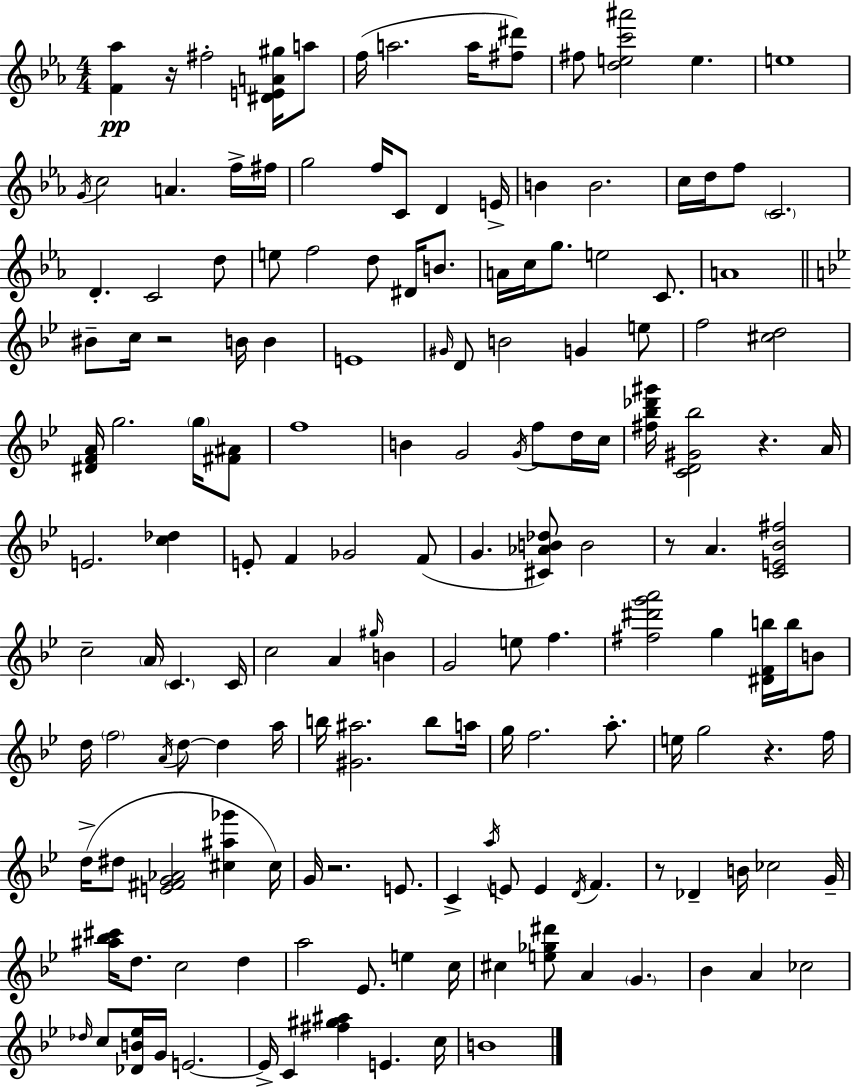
{
  \clef treble
  \numericTimeSignature
  \time 4/4
  \key ees \major
  <f' aes''>4\pp r16 fis''2-. <dis' e' a' gis''>16 a''8 | f''16( a''2. a''16 <fis'' dis'''>8) | fis''8 <d'' e'' c''' ais'''>2 e''4. | e''1 | \break \acciaccatura { g'16 } c''2 a'4. f''16-> fis''16 | g''2 f''16 c'8 d'4 e'16-> | b'4 b'2. | c''16 d''16 f''8 \parenthesize c'2. | \break d'4.-. c'2 d''8 | e''8 f''2 d''8 dis'16 b'8. | a'16 c''16 g''8. e''2 c'8. | a'1 | \break \bar "||" \break \key g \minor bis'8-- c''16 r2 b'16 b'4 | e'1 | \grace { gis'16 } d'8 b'2 g'4 e''8 | f''2 <cis'' d''>2 | \break <dis' f' a'>16 g''2. \parenthesize g''16 <fis' ais'>8 | f''1 | b'4 g'2 \acciaccatura { g'16 } f''8 d''16 c''16 | <fis'' bes'' des''' gis'''>16 <c' d' gis' bes''>2 r4. a'16 | \break e'2. <c'' des''>4 | e'8-. f'4 ges'2 f'8( | g'4. <cis' aes' b' des''>8) b'2 | r8 a'4. <c' e' bes' fis''>2 | \break c''2-- \parenthesize a'16 \parenthesize c'4. c'16 | c''2 a'4 \grace { gis''16 } b'4 | g'2 e''8 f''4. | <fis'' dis''' g''' a'''>2 g''4 <dis' f' b''>16 b''16 b'8 | \break d''16 \parenthesize f''2 \acciaccatura { a'16 } d''8~ d''4 a''16 | b''16 <gis' ais''>2. b''8 a''16 | g''16 f''2. a''8.-. | e''16 g''2 r4. f''16 | \break d''16->( dis''8 <e' fis' g' aes'>2 <cis'' ais'' ges'''>4 cis''16) | g'16 r2. e'8. | c'4-> \acciaccatura { a''16 } e'8 e'4 \acciaccatura { d'16 } f'4. | r8 des'4-- b'16 ces''2 g'16-- | \break <ais'' bes'' cis'''>16 d''8. c''2 d''4 | a''2 ees'8. e''4 c''16 | cis''4 <e'' ges'' dis'''>8 a'4 \parenthesize g'4. | bes'4 a'4 ces''2 | \break \grace { des''16 } c''8 <des' b' ees''>16 g'16 e'2.~ | e'16-> c'4 <fis'' gis'' ais''>4 e'4. c''16 | b'1 | \bar "|."
}